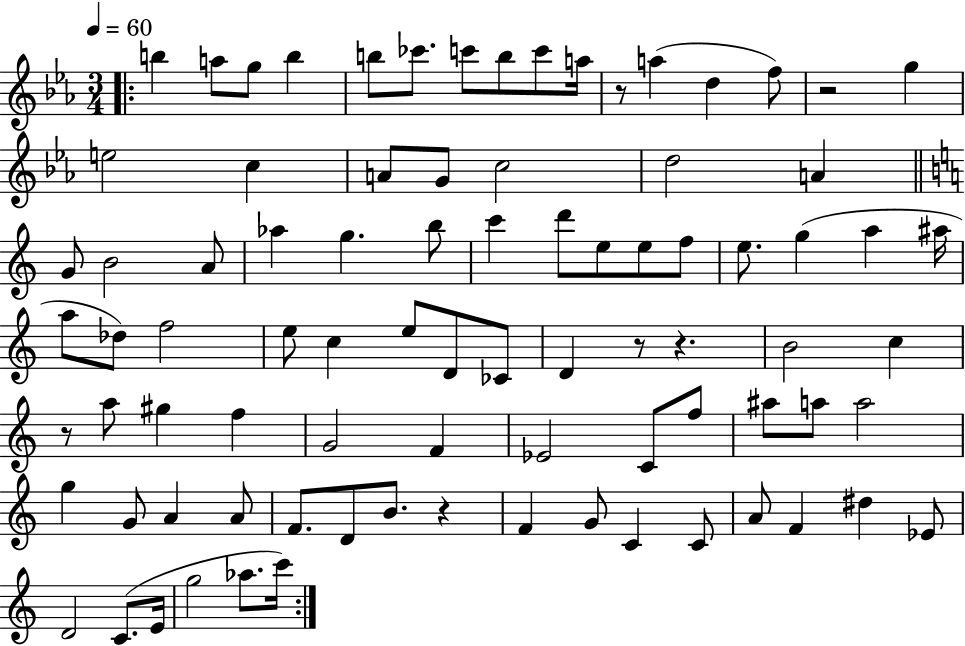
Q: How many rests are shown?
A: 6